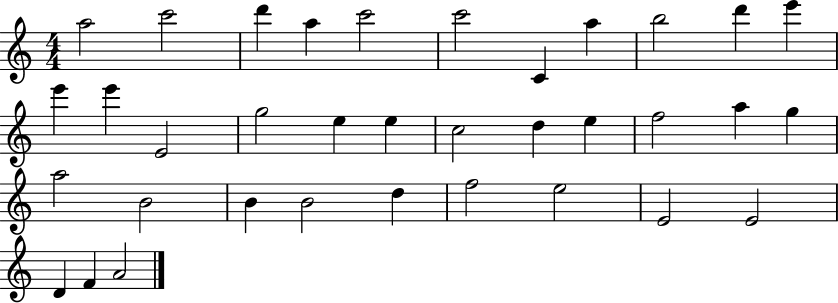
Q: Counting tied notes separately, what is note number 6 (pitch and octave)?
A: C6